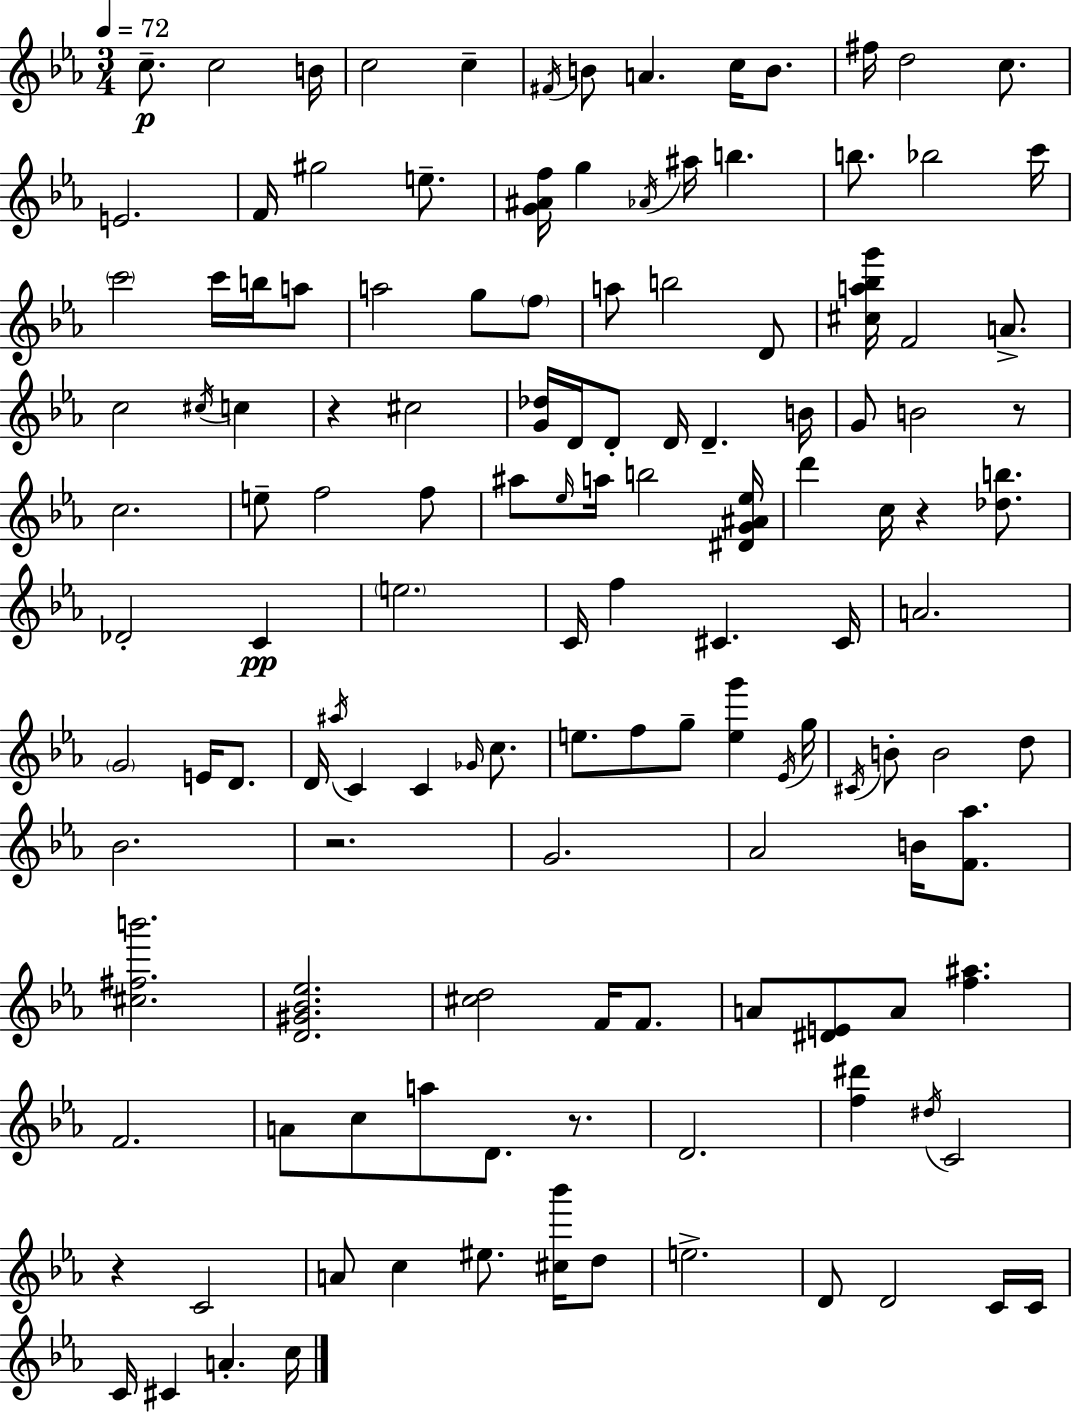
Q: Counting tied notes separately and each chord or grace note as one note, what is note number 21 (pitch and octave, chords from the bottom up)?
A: A#5